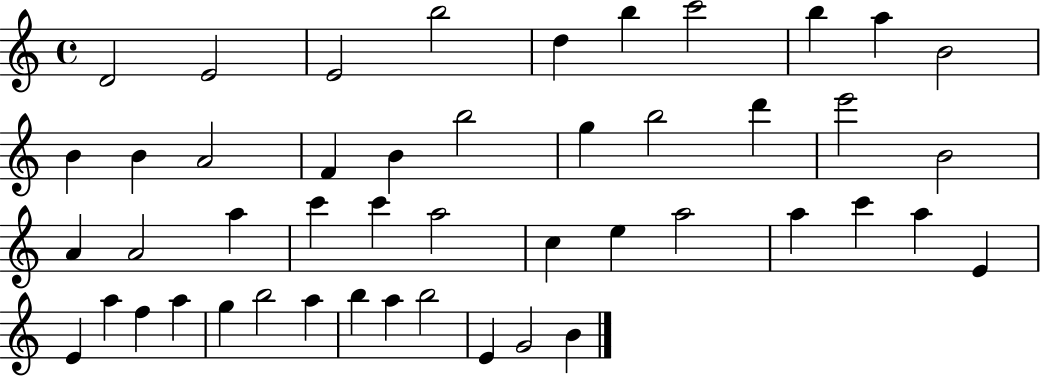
D4/h E4/h E4/h B5/h D5/q B5/q C6/h B5/q A5/q B4/h B4/q B4/q A4/h F4/q B4/q B5/h G5/q B5/h D6/q E6/h B4/h A4/q A4/h A5/q C6/q C6/q A5/h C5/q E5/q A5/h A5/q C6/q A5/q E4/q E4/q A5/q F5/q A5/q G5/q B5/h A5/q B5/q A5/q B5/h E4/q G4/h B4/q